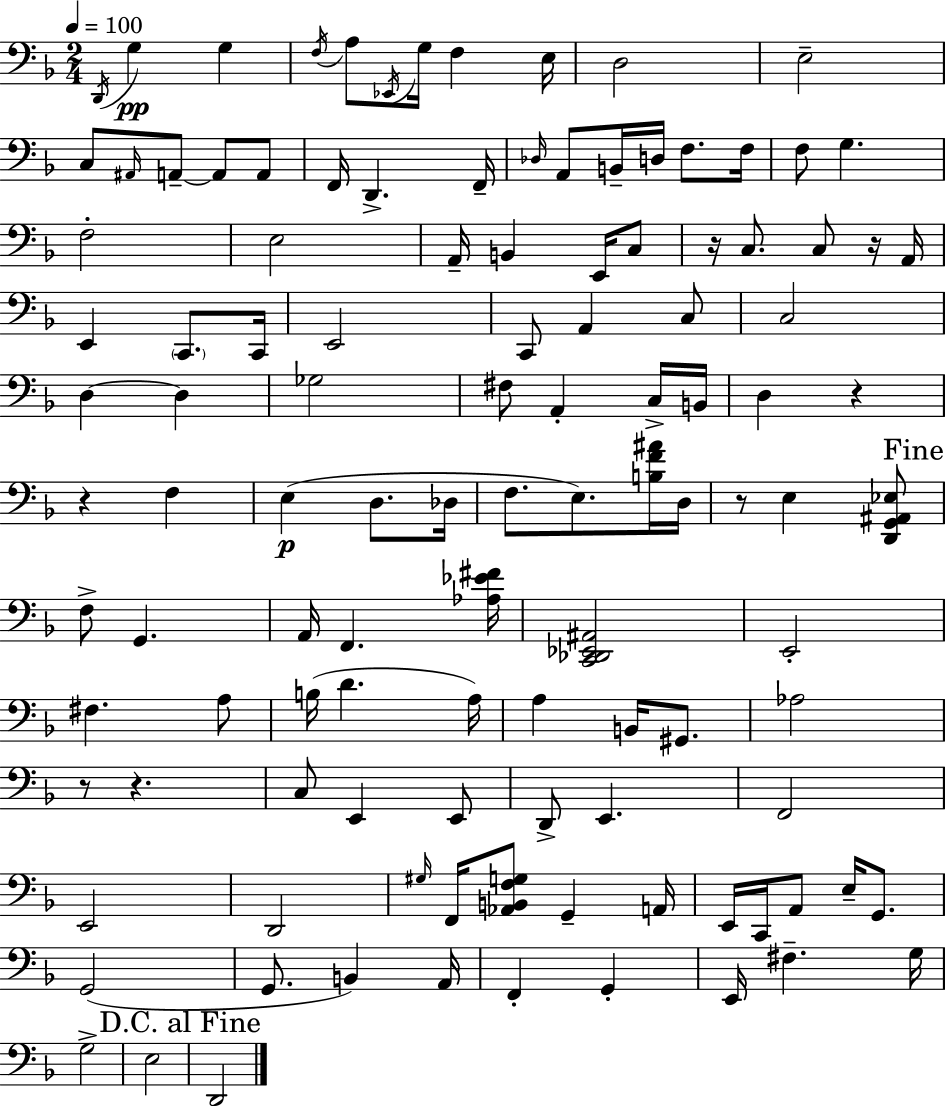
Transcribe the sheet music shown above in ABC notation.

X:1
T:
M:2/4
L:1/8
Q:1/4=100
K:F clef=bass
{/D,,/2} !pp!G,2 G,2 | {/F,/2} A, {/_E,,/2} G,/2 F,2 =E,/2 | D,4 | !tenuto!E,4 |
C, {^A,,/2} !tenuto!=A,,- =A,, =A,, | F,,/2 !accent!D,,3 !tenuto!F,,/2 | {_D,/2} A,, !tenuto!=B,,/2 =D,/2 F,3/2 F,/2 | F, G,3 |
.F,4 | E,4 | !tenuto!A,,/2 =B,,2 E,,/2 C, | z/2 C,3/2 C, z/2 A,,/2 |
E,,2 C,,3/2 C,,/2 | E,,4 | C,, A,,2 C, | C,4 |
D,2- D,2 | _G,4 | ^F, .A,,2 !accent!C,/2 =B,,/2 | D,2 z2 |
z2 F,2 | (!p!E,2 D,3/2 _D,/2 | F,3/2 E,3/2) [=B,F^A]/2 D,/2 | z E,2 [D,,G,,^A,,_E,] "^Fine"|
!accent!F, G,,3 | A,,/2 F,,3 [_A,_E^F]/2 | [C,,_D,,_E,,^A,,]4 | .E,,4 |
^F,3 A, | (=B,/2 D3 A,/2) | A,2 =B,,/2 ^G,,3/2 | _A,4 |
z z3 | C, E,,2 E,, | !accent!D,, E,,3 | F,,4 |
E,,4 | D,,4 | {^G,/2} F,,/2 [_A,,=B,,F,=G,] !tenuto!=G,,2 =A,,/2 | E,,/2 C,,/2 A,, !tenuto!E,/2 G,,3/2 |
(G,,4 | G,,3/2 =B,,2) A,,/2 | .F,,2 .G,,2 | E,,/2 !tenuto!^F,3 G,/2 |
!accent!G,4 | E,4 | D,,4 "^D.C. al Fine"|]